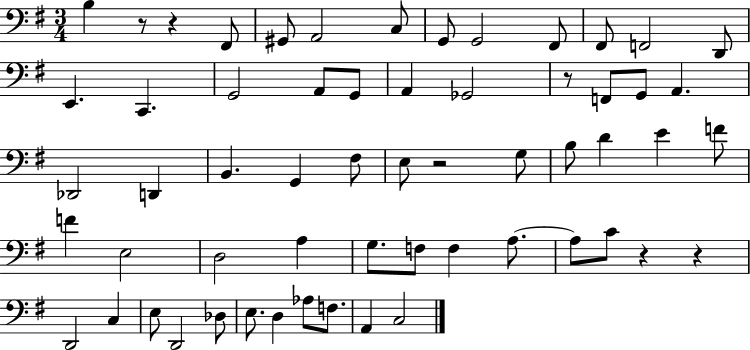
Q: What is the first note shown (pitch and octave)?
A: B3